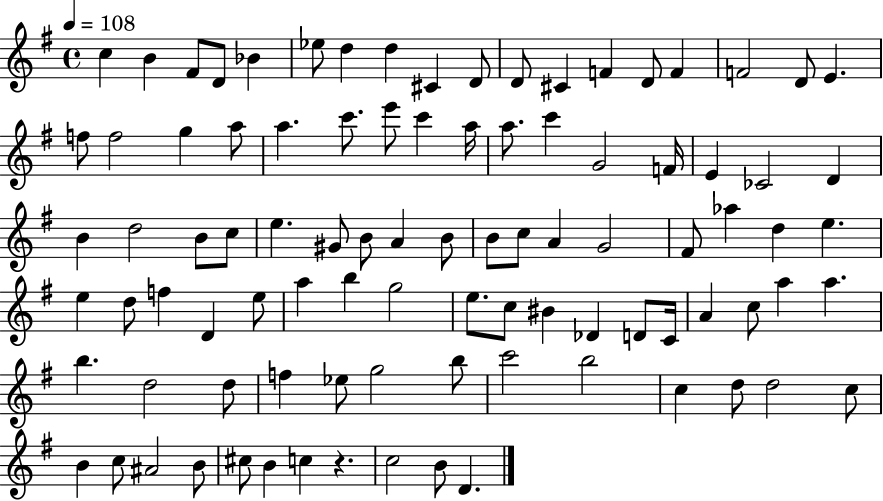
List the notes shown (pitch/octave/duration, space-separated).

C5/q B4/q F#4/e D4/e Bb4/q Eb5/e D5/q D5/q C#4/q D4/e D4/e C#4/q F4/q D4/e F4/q F4/h D4/e E4/q. F5/e F5/h G5/q A5/e A5/q. C6/e. E6/e C6/q A5/s A5/e. C6/q G4/h F4/s E4/q Cb4/h D4/q B4/q D5/h B4/e C5/e E5/q. G#4/e B4/e A4/q B4/e B4/e C5/e A4/q G4/h F#4/e Ab5/q D5/q E5/q. E5/q D5/e F5/q D4/q E5/e A5/q B5/q G5/h E5/e. C5/e B#4/q Db4/q D4/e C4/s A4/q C5/e A5/q A5/q. B5/q. D5/h D5/e F5/q Eb5/e G5/h B5/e C6/h B5/h C5/q D5/e D5/h C5/e B4/q C5/e A#4/h B4/e C#5/e B4/q C5/q R/q. C5/h B4/e D4/q.